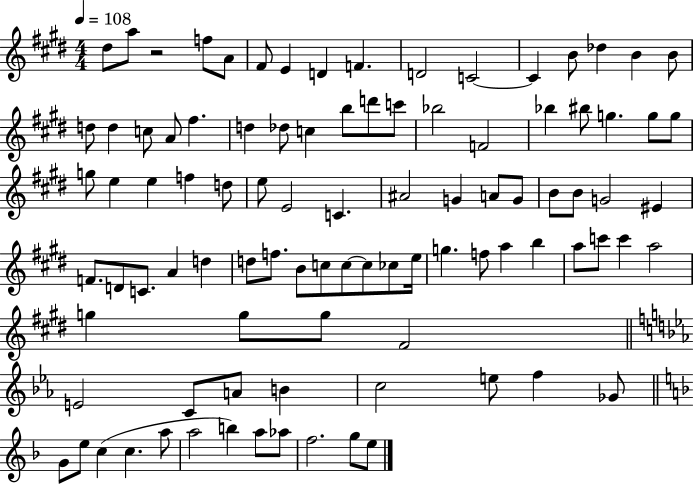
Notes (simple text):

D#5/e A5/e R/h F5/e A4/e F#4/e E4/q D4/q F4/q. D4/h C4/h C4/q B4/e Db5/q B4/q B4/e D5/e D5/q C5/e A4/e F#5/q. D5/q Db5/e C5/q B5/e D6/e C6/e Bb5/h F4/h Bb5/q B#5/e G5/q. G5/e G5/e G5/e E5/q E5/q F5/q D5/e E5/e E4/h C4/q. A#4/h G4/q A4/e G4/e B4/e B4/e G4/h E#4/q F4/e. D4/e C4/e. A4/q D5/q D5/e F5/e. B4/e C5/e C5/e C5/e Cb5/e E5/s G5/q. F5/e A5/q B5/q A5/e C6/e C6/q A5/h G5/q G5/e G5/e F#4/h E4/h C4/e A4/e B4/q C5/h E5/e F5/q Gb4/e G4/e E5/e C5/q C5/q. A5/e A5/h B5/q A5/e Ab5/e F5/h. G5/e E5/e